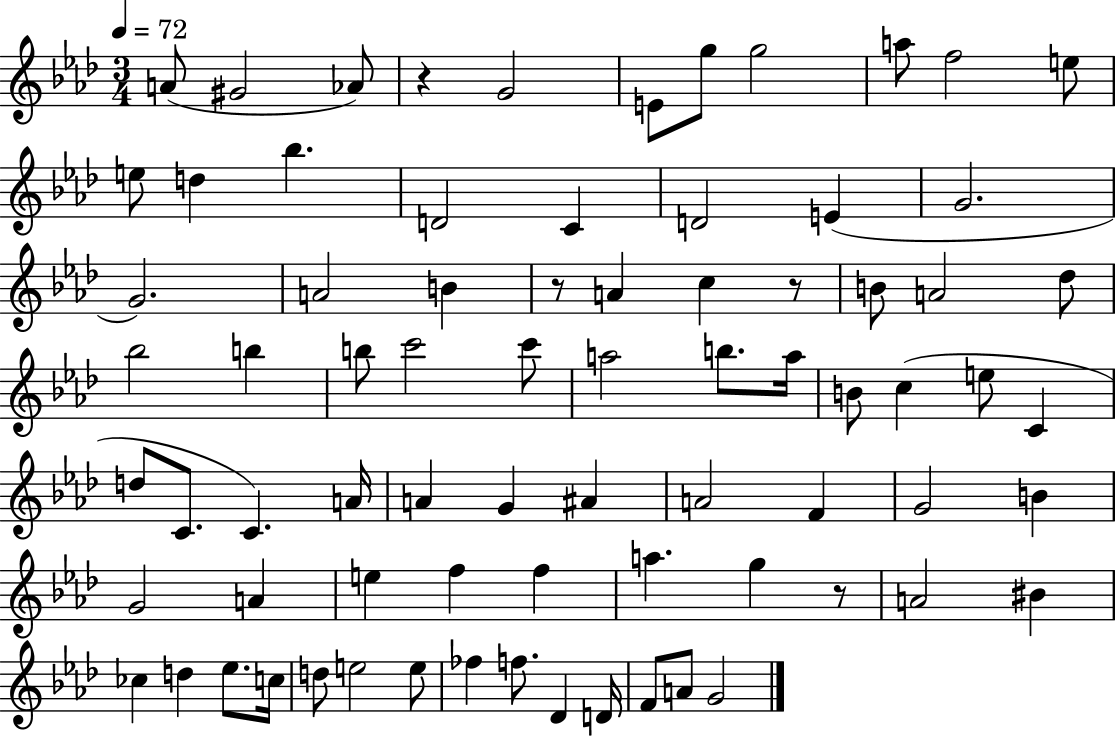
X:1
T:
M:3/4
L:1/8
Q:1/4=72
K:Ab
(=A ^G4 _A) | z2 G4 | =E g g4 | =a f4 =e |
=e =d2 b3 | =D4 C2 | =D4 (=E2 | G6 |
G6) | =A4 =B2 | z =A2 c2 z | =B =A4 d |
b4 =b2 | =b c'4 c' | =a4 =b3/2 =a/2 | =B (c2 =e C2 |
=d C3/2 C3) =A/2 | =A2 G2 ^A2 | =A4 F2 | G4 =B2 |
G4 =A2 | =e2 f2 f2 | =a3 g2 z | =A4 ^B2 |
_c2 =d2 e3/2 =c/2 | =d =e4 =e | _f2 =f3/2 D2 =D/2 | F =A G4 |]